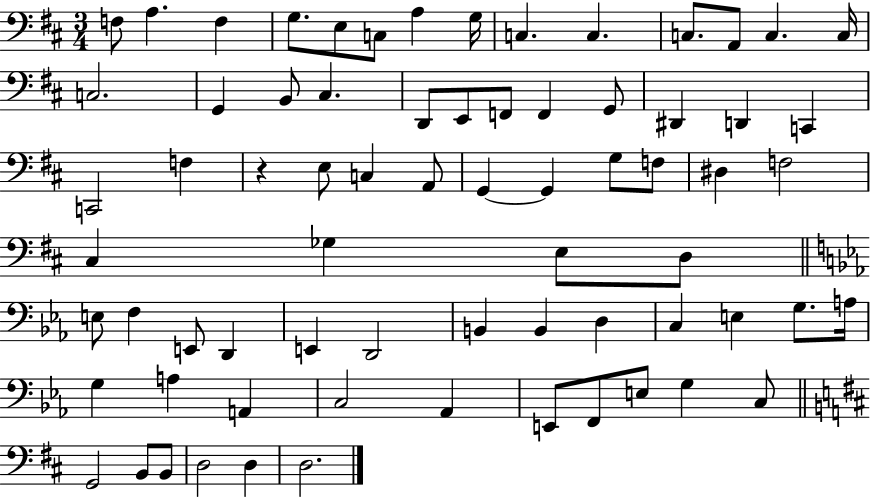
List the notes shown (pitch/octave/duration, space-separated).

F3/e A3/q. F3/q G3/e. E3/e C3/e A3/q G3/s C3/q. C3/q. C3/e. A2/e C3/q. C3/s C3/h. G2/q B2/e C#3/q. D2/e E2/e F2/e F2/q G2/e D#2/q D2/q C2/q C2/h F3/q R/q E3/e C3/q A2/e G2/q G2/q G3/e F3/e D#3/q F3/h C#3/q Gb3/q E3/e D3/e E3/e F3/q E2/e D2/q E2/q D2/h B2/q B2/q D3/q C3/q E3/q G3/e. A3/s G3/q A3/q A2/q C3/h Ab2/q E2/e F2/e E3/e G3/q C3/e G2/h B2/e B2/e D3/h D3/q D3/h.